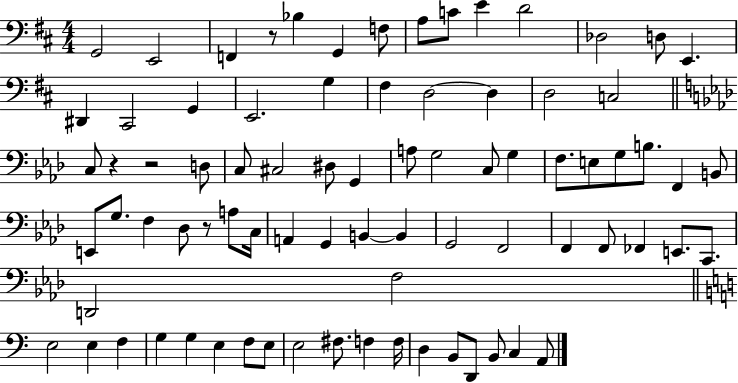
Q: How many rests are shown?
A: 4